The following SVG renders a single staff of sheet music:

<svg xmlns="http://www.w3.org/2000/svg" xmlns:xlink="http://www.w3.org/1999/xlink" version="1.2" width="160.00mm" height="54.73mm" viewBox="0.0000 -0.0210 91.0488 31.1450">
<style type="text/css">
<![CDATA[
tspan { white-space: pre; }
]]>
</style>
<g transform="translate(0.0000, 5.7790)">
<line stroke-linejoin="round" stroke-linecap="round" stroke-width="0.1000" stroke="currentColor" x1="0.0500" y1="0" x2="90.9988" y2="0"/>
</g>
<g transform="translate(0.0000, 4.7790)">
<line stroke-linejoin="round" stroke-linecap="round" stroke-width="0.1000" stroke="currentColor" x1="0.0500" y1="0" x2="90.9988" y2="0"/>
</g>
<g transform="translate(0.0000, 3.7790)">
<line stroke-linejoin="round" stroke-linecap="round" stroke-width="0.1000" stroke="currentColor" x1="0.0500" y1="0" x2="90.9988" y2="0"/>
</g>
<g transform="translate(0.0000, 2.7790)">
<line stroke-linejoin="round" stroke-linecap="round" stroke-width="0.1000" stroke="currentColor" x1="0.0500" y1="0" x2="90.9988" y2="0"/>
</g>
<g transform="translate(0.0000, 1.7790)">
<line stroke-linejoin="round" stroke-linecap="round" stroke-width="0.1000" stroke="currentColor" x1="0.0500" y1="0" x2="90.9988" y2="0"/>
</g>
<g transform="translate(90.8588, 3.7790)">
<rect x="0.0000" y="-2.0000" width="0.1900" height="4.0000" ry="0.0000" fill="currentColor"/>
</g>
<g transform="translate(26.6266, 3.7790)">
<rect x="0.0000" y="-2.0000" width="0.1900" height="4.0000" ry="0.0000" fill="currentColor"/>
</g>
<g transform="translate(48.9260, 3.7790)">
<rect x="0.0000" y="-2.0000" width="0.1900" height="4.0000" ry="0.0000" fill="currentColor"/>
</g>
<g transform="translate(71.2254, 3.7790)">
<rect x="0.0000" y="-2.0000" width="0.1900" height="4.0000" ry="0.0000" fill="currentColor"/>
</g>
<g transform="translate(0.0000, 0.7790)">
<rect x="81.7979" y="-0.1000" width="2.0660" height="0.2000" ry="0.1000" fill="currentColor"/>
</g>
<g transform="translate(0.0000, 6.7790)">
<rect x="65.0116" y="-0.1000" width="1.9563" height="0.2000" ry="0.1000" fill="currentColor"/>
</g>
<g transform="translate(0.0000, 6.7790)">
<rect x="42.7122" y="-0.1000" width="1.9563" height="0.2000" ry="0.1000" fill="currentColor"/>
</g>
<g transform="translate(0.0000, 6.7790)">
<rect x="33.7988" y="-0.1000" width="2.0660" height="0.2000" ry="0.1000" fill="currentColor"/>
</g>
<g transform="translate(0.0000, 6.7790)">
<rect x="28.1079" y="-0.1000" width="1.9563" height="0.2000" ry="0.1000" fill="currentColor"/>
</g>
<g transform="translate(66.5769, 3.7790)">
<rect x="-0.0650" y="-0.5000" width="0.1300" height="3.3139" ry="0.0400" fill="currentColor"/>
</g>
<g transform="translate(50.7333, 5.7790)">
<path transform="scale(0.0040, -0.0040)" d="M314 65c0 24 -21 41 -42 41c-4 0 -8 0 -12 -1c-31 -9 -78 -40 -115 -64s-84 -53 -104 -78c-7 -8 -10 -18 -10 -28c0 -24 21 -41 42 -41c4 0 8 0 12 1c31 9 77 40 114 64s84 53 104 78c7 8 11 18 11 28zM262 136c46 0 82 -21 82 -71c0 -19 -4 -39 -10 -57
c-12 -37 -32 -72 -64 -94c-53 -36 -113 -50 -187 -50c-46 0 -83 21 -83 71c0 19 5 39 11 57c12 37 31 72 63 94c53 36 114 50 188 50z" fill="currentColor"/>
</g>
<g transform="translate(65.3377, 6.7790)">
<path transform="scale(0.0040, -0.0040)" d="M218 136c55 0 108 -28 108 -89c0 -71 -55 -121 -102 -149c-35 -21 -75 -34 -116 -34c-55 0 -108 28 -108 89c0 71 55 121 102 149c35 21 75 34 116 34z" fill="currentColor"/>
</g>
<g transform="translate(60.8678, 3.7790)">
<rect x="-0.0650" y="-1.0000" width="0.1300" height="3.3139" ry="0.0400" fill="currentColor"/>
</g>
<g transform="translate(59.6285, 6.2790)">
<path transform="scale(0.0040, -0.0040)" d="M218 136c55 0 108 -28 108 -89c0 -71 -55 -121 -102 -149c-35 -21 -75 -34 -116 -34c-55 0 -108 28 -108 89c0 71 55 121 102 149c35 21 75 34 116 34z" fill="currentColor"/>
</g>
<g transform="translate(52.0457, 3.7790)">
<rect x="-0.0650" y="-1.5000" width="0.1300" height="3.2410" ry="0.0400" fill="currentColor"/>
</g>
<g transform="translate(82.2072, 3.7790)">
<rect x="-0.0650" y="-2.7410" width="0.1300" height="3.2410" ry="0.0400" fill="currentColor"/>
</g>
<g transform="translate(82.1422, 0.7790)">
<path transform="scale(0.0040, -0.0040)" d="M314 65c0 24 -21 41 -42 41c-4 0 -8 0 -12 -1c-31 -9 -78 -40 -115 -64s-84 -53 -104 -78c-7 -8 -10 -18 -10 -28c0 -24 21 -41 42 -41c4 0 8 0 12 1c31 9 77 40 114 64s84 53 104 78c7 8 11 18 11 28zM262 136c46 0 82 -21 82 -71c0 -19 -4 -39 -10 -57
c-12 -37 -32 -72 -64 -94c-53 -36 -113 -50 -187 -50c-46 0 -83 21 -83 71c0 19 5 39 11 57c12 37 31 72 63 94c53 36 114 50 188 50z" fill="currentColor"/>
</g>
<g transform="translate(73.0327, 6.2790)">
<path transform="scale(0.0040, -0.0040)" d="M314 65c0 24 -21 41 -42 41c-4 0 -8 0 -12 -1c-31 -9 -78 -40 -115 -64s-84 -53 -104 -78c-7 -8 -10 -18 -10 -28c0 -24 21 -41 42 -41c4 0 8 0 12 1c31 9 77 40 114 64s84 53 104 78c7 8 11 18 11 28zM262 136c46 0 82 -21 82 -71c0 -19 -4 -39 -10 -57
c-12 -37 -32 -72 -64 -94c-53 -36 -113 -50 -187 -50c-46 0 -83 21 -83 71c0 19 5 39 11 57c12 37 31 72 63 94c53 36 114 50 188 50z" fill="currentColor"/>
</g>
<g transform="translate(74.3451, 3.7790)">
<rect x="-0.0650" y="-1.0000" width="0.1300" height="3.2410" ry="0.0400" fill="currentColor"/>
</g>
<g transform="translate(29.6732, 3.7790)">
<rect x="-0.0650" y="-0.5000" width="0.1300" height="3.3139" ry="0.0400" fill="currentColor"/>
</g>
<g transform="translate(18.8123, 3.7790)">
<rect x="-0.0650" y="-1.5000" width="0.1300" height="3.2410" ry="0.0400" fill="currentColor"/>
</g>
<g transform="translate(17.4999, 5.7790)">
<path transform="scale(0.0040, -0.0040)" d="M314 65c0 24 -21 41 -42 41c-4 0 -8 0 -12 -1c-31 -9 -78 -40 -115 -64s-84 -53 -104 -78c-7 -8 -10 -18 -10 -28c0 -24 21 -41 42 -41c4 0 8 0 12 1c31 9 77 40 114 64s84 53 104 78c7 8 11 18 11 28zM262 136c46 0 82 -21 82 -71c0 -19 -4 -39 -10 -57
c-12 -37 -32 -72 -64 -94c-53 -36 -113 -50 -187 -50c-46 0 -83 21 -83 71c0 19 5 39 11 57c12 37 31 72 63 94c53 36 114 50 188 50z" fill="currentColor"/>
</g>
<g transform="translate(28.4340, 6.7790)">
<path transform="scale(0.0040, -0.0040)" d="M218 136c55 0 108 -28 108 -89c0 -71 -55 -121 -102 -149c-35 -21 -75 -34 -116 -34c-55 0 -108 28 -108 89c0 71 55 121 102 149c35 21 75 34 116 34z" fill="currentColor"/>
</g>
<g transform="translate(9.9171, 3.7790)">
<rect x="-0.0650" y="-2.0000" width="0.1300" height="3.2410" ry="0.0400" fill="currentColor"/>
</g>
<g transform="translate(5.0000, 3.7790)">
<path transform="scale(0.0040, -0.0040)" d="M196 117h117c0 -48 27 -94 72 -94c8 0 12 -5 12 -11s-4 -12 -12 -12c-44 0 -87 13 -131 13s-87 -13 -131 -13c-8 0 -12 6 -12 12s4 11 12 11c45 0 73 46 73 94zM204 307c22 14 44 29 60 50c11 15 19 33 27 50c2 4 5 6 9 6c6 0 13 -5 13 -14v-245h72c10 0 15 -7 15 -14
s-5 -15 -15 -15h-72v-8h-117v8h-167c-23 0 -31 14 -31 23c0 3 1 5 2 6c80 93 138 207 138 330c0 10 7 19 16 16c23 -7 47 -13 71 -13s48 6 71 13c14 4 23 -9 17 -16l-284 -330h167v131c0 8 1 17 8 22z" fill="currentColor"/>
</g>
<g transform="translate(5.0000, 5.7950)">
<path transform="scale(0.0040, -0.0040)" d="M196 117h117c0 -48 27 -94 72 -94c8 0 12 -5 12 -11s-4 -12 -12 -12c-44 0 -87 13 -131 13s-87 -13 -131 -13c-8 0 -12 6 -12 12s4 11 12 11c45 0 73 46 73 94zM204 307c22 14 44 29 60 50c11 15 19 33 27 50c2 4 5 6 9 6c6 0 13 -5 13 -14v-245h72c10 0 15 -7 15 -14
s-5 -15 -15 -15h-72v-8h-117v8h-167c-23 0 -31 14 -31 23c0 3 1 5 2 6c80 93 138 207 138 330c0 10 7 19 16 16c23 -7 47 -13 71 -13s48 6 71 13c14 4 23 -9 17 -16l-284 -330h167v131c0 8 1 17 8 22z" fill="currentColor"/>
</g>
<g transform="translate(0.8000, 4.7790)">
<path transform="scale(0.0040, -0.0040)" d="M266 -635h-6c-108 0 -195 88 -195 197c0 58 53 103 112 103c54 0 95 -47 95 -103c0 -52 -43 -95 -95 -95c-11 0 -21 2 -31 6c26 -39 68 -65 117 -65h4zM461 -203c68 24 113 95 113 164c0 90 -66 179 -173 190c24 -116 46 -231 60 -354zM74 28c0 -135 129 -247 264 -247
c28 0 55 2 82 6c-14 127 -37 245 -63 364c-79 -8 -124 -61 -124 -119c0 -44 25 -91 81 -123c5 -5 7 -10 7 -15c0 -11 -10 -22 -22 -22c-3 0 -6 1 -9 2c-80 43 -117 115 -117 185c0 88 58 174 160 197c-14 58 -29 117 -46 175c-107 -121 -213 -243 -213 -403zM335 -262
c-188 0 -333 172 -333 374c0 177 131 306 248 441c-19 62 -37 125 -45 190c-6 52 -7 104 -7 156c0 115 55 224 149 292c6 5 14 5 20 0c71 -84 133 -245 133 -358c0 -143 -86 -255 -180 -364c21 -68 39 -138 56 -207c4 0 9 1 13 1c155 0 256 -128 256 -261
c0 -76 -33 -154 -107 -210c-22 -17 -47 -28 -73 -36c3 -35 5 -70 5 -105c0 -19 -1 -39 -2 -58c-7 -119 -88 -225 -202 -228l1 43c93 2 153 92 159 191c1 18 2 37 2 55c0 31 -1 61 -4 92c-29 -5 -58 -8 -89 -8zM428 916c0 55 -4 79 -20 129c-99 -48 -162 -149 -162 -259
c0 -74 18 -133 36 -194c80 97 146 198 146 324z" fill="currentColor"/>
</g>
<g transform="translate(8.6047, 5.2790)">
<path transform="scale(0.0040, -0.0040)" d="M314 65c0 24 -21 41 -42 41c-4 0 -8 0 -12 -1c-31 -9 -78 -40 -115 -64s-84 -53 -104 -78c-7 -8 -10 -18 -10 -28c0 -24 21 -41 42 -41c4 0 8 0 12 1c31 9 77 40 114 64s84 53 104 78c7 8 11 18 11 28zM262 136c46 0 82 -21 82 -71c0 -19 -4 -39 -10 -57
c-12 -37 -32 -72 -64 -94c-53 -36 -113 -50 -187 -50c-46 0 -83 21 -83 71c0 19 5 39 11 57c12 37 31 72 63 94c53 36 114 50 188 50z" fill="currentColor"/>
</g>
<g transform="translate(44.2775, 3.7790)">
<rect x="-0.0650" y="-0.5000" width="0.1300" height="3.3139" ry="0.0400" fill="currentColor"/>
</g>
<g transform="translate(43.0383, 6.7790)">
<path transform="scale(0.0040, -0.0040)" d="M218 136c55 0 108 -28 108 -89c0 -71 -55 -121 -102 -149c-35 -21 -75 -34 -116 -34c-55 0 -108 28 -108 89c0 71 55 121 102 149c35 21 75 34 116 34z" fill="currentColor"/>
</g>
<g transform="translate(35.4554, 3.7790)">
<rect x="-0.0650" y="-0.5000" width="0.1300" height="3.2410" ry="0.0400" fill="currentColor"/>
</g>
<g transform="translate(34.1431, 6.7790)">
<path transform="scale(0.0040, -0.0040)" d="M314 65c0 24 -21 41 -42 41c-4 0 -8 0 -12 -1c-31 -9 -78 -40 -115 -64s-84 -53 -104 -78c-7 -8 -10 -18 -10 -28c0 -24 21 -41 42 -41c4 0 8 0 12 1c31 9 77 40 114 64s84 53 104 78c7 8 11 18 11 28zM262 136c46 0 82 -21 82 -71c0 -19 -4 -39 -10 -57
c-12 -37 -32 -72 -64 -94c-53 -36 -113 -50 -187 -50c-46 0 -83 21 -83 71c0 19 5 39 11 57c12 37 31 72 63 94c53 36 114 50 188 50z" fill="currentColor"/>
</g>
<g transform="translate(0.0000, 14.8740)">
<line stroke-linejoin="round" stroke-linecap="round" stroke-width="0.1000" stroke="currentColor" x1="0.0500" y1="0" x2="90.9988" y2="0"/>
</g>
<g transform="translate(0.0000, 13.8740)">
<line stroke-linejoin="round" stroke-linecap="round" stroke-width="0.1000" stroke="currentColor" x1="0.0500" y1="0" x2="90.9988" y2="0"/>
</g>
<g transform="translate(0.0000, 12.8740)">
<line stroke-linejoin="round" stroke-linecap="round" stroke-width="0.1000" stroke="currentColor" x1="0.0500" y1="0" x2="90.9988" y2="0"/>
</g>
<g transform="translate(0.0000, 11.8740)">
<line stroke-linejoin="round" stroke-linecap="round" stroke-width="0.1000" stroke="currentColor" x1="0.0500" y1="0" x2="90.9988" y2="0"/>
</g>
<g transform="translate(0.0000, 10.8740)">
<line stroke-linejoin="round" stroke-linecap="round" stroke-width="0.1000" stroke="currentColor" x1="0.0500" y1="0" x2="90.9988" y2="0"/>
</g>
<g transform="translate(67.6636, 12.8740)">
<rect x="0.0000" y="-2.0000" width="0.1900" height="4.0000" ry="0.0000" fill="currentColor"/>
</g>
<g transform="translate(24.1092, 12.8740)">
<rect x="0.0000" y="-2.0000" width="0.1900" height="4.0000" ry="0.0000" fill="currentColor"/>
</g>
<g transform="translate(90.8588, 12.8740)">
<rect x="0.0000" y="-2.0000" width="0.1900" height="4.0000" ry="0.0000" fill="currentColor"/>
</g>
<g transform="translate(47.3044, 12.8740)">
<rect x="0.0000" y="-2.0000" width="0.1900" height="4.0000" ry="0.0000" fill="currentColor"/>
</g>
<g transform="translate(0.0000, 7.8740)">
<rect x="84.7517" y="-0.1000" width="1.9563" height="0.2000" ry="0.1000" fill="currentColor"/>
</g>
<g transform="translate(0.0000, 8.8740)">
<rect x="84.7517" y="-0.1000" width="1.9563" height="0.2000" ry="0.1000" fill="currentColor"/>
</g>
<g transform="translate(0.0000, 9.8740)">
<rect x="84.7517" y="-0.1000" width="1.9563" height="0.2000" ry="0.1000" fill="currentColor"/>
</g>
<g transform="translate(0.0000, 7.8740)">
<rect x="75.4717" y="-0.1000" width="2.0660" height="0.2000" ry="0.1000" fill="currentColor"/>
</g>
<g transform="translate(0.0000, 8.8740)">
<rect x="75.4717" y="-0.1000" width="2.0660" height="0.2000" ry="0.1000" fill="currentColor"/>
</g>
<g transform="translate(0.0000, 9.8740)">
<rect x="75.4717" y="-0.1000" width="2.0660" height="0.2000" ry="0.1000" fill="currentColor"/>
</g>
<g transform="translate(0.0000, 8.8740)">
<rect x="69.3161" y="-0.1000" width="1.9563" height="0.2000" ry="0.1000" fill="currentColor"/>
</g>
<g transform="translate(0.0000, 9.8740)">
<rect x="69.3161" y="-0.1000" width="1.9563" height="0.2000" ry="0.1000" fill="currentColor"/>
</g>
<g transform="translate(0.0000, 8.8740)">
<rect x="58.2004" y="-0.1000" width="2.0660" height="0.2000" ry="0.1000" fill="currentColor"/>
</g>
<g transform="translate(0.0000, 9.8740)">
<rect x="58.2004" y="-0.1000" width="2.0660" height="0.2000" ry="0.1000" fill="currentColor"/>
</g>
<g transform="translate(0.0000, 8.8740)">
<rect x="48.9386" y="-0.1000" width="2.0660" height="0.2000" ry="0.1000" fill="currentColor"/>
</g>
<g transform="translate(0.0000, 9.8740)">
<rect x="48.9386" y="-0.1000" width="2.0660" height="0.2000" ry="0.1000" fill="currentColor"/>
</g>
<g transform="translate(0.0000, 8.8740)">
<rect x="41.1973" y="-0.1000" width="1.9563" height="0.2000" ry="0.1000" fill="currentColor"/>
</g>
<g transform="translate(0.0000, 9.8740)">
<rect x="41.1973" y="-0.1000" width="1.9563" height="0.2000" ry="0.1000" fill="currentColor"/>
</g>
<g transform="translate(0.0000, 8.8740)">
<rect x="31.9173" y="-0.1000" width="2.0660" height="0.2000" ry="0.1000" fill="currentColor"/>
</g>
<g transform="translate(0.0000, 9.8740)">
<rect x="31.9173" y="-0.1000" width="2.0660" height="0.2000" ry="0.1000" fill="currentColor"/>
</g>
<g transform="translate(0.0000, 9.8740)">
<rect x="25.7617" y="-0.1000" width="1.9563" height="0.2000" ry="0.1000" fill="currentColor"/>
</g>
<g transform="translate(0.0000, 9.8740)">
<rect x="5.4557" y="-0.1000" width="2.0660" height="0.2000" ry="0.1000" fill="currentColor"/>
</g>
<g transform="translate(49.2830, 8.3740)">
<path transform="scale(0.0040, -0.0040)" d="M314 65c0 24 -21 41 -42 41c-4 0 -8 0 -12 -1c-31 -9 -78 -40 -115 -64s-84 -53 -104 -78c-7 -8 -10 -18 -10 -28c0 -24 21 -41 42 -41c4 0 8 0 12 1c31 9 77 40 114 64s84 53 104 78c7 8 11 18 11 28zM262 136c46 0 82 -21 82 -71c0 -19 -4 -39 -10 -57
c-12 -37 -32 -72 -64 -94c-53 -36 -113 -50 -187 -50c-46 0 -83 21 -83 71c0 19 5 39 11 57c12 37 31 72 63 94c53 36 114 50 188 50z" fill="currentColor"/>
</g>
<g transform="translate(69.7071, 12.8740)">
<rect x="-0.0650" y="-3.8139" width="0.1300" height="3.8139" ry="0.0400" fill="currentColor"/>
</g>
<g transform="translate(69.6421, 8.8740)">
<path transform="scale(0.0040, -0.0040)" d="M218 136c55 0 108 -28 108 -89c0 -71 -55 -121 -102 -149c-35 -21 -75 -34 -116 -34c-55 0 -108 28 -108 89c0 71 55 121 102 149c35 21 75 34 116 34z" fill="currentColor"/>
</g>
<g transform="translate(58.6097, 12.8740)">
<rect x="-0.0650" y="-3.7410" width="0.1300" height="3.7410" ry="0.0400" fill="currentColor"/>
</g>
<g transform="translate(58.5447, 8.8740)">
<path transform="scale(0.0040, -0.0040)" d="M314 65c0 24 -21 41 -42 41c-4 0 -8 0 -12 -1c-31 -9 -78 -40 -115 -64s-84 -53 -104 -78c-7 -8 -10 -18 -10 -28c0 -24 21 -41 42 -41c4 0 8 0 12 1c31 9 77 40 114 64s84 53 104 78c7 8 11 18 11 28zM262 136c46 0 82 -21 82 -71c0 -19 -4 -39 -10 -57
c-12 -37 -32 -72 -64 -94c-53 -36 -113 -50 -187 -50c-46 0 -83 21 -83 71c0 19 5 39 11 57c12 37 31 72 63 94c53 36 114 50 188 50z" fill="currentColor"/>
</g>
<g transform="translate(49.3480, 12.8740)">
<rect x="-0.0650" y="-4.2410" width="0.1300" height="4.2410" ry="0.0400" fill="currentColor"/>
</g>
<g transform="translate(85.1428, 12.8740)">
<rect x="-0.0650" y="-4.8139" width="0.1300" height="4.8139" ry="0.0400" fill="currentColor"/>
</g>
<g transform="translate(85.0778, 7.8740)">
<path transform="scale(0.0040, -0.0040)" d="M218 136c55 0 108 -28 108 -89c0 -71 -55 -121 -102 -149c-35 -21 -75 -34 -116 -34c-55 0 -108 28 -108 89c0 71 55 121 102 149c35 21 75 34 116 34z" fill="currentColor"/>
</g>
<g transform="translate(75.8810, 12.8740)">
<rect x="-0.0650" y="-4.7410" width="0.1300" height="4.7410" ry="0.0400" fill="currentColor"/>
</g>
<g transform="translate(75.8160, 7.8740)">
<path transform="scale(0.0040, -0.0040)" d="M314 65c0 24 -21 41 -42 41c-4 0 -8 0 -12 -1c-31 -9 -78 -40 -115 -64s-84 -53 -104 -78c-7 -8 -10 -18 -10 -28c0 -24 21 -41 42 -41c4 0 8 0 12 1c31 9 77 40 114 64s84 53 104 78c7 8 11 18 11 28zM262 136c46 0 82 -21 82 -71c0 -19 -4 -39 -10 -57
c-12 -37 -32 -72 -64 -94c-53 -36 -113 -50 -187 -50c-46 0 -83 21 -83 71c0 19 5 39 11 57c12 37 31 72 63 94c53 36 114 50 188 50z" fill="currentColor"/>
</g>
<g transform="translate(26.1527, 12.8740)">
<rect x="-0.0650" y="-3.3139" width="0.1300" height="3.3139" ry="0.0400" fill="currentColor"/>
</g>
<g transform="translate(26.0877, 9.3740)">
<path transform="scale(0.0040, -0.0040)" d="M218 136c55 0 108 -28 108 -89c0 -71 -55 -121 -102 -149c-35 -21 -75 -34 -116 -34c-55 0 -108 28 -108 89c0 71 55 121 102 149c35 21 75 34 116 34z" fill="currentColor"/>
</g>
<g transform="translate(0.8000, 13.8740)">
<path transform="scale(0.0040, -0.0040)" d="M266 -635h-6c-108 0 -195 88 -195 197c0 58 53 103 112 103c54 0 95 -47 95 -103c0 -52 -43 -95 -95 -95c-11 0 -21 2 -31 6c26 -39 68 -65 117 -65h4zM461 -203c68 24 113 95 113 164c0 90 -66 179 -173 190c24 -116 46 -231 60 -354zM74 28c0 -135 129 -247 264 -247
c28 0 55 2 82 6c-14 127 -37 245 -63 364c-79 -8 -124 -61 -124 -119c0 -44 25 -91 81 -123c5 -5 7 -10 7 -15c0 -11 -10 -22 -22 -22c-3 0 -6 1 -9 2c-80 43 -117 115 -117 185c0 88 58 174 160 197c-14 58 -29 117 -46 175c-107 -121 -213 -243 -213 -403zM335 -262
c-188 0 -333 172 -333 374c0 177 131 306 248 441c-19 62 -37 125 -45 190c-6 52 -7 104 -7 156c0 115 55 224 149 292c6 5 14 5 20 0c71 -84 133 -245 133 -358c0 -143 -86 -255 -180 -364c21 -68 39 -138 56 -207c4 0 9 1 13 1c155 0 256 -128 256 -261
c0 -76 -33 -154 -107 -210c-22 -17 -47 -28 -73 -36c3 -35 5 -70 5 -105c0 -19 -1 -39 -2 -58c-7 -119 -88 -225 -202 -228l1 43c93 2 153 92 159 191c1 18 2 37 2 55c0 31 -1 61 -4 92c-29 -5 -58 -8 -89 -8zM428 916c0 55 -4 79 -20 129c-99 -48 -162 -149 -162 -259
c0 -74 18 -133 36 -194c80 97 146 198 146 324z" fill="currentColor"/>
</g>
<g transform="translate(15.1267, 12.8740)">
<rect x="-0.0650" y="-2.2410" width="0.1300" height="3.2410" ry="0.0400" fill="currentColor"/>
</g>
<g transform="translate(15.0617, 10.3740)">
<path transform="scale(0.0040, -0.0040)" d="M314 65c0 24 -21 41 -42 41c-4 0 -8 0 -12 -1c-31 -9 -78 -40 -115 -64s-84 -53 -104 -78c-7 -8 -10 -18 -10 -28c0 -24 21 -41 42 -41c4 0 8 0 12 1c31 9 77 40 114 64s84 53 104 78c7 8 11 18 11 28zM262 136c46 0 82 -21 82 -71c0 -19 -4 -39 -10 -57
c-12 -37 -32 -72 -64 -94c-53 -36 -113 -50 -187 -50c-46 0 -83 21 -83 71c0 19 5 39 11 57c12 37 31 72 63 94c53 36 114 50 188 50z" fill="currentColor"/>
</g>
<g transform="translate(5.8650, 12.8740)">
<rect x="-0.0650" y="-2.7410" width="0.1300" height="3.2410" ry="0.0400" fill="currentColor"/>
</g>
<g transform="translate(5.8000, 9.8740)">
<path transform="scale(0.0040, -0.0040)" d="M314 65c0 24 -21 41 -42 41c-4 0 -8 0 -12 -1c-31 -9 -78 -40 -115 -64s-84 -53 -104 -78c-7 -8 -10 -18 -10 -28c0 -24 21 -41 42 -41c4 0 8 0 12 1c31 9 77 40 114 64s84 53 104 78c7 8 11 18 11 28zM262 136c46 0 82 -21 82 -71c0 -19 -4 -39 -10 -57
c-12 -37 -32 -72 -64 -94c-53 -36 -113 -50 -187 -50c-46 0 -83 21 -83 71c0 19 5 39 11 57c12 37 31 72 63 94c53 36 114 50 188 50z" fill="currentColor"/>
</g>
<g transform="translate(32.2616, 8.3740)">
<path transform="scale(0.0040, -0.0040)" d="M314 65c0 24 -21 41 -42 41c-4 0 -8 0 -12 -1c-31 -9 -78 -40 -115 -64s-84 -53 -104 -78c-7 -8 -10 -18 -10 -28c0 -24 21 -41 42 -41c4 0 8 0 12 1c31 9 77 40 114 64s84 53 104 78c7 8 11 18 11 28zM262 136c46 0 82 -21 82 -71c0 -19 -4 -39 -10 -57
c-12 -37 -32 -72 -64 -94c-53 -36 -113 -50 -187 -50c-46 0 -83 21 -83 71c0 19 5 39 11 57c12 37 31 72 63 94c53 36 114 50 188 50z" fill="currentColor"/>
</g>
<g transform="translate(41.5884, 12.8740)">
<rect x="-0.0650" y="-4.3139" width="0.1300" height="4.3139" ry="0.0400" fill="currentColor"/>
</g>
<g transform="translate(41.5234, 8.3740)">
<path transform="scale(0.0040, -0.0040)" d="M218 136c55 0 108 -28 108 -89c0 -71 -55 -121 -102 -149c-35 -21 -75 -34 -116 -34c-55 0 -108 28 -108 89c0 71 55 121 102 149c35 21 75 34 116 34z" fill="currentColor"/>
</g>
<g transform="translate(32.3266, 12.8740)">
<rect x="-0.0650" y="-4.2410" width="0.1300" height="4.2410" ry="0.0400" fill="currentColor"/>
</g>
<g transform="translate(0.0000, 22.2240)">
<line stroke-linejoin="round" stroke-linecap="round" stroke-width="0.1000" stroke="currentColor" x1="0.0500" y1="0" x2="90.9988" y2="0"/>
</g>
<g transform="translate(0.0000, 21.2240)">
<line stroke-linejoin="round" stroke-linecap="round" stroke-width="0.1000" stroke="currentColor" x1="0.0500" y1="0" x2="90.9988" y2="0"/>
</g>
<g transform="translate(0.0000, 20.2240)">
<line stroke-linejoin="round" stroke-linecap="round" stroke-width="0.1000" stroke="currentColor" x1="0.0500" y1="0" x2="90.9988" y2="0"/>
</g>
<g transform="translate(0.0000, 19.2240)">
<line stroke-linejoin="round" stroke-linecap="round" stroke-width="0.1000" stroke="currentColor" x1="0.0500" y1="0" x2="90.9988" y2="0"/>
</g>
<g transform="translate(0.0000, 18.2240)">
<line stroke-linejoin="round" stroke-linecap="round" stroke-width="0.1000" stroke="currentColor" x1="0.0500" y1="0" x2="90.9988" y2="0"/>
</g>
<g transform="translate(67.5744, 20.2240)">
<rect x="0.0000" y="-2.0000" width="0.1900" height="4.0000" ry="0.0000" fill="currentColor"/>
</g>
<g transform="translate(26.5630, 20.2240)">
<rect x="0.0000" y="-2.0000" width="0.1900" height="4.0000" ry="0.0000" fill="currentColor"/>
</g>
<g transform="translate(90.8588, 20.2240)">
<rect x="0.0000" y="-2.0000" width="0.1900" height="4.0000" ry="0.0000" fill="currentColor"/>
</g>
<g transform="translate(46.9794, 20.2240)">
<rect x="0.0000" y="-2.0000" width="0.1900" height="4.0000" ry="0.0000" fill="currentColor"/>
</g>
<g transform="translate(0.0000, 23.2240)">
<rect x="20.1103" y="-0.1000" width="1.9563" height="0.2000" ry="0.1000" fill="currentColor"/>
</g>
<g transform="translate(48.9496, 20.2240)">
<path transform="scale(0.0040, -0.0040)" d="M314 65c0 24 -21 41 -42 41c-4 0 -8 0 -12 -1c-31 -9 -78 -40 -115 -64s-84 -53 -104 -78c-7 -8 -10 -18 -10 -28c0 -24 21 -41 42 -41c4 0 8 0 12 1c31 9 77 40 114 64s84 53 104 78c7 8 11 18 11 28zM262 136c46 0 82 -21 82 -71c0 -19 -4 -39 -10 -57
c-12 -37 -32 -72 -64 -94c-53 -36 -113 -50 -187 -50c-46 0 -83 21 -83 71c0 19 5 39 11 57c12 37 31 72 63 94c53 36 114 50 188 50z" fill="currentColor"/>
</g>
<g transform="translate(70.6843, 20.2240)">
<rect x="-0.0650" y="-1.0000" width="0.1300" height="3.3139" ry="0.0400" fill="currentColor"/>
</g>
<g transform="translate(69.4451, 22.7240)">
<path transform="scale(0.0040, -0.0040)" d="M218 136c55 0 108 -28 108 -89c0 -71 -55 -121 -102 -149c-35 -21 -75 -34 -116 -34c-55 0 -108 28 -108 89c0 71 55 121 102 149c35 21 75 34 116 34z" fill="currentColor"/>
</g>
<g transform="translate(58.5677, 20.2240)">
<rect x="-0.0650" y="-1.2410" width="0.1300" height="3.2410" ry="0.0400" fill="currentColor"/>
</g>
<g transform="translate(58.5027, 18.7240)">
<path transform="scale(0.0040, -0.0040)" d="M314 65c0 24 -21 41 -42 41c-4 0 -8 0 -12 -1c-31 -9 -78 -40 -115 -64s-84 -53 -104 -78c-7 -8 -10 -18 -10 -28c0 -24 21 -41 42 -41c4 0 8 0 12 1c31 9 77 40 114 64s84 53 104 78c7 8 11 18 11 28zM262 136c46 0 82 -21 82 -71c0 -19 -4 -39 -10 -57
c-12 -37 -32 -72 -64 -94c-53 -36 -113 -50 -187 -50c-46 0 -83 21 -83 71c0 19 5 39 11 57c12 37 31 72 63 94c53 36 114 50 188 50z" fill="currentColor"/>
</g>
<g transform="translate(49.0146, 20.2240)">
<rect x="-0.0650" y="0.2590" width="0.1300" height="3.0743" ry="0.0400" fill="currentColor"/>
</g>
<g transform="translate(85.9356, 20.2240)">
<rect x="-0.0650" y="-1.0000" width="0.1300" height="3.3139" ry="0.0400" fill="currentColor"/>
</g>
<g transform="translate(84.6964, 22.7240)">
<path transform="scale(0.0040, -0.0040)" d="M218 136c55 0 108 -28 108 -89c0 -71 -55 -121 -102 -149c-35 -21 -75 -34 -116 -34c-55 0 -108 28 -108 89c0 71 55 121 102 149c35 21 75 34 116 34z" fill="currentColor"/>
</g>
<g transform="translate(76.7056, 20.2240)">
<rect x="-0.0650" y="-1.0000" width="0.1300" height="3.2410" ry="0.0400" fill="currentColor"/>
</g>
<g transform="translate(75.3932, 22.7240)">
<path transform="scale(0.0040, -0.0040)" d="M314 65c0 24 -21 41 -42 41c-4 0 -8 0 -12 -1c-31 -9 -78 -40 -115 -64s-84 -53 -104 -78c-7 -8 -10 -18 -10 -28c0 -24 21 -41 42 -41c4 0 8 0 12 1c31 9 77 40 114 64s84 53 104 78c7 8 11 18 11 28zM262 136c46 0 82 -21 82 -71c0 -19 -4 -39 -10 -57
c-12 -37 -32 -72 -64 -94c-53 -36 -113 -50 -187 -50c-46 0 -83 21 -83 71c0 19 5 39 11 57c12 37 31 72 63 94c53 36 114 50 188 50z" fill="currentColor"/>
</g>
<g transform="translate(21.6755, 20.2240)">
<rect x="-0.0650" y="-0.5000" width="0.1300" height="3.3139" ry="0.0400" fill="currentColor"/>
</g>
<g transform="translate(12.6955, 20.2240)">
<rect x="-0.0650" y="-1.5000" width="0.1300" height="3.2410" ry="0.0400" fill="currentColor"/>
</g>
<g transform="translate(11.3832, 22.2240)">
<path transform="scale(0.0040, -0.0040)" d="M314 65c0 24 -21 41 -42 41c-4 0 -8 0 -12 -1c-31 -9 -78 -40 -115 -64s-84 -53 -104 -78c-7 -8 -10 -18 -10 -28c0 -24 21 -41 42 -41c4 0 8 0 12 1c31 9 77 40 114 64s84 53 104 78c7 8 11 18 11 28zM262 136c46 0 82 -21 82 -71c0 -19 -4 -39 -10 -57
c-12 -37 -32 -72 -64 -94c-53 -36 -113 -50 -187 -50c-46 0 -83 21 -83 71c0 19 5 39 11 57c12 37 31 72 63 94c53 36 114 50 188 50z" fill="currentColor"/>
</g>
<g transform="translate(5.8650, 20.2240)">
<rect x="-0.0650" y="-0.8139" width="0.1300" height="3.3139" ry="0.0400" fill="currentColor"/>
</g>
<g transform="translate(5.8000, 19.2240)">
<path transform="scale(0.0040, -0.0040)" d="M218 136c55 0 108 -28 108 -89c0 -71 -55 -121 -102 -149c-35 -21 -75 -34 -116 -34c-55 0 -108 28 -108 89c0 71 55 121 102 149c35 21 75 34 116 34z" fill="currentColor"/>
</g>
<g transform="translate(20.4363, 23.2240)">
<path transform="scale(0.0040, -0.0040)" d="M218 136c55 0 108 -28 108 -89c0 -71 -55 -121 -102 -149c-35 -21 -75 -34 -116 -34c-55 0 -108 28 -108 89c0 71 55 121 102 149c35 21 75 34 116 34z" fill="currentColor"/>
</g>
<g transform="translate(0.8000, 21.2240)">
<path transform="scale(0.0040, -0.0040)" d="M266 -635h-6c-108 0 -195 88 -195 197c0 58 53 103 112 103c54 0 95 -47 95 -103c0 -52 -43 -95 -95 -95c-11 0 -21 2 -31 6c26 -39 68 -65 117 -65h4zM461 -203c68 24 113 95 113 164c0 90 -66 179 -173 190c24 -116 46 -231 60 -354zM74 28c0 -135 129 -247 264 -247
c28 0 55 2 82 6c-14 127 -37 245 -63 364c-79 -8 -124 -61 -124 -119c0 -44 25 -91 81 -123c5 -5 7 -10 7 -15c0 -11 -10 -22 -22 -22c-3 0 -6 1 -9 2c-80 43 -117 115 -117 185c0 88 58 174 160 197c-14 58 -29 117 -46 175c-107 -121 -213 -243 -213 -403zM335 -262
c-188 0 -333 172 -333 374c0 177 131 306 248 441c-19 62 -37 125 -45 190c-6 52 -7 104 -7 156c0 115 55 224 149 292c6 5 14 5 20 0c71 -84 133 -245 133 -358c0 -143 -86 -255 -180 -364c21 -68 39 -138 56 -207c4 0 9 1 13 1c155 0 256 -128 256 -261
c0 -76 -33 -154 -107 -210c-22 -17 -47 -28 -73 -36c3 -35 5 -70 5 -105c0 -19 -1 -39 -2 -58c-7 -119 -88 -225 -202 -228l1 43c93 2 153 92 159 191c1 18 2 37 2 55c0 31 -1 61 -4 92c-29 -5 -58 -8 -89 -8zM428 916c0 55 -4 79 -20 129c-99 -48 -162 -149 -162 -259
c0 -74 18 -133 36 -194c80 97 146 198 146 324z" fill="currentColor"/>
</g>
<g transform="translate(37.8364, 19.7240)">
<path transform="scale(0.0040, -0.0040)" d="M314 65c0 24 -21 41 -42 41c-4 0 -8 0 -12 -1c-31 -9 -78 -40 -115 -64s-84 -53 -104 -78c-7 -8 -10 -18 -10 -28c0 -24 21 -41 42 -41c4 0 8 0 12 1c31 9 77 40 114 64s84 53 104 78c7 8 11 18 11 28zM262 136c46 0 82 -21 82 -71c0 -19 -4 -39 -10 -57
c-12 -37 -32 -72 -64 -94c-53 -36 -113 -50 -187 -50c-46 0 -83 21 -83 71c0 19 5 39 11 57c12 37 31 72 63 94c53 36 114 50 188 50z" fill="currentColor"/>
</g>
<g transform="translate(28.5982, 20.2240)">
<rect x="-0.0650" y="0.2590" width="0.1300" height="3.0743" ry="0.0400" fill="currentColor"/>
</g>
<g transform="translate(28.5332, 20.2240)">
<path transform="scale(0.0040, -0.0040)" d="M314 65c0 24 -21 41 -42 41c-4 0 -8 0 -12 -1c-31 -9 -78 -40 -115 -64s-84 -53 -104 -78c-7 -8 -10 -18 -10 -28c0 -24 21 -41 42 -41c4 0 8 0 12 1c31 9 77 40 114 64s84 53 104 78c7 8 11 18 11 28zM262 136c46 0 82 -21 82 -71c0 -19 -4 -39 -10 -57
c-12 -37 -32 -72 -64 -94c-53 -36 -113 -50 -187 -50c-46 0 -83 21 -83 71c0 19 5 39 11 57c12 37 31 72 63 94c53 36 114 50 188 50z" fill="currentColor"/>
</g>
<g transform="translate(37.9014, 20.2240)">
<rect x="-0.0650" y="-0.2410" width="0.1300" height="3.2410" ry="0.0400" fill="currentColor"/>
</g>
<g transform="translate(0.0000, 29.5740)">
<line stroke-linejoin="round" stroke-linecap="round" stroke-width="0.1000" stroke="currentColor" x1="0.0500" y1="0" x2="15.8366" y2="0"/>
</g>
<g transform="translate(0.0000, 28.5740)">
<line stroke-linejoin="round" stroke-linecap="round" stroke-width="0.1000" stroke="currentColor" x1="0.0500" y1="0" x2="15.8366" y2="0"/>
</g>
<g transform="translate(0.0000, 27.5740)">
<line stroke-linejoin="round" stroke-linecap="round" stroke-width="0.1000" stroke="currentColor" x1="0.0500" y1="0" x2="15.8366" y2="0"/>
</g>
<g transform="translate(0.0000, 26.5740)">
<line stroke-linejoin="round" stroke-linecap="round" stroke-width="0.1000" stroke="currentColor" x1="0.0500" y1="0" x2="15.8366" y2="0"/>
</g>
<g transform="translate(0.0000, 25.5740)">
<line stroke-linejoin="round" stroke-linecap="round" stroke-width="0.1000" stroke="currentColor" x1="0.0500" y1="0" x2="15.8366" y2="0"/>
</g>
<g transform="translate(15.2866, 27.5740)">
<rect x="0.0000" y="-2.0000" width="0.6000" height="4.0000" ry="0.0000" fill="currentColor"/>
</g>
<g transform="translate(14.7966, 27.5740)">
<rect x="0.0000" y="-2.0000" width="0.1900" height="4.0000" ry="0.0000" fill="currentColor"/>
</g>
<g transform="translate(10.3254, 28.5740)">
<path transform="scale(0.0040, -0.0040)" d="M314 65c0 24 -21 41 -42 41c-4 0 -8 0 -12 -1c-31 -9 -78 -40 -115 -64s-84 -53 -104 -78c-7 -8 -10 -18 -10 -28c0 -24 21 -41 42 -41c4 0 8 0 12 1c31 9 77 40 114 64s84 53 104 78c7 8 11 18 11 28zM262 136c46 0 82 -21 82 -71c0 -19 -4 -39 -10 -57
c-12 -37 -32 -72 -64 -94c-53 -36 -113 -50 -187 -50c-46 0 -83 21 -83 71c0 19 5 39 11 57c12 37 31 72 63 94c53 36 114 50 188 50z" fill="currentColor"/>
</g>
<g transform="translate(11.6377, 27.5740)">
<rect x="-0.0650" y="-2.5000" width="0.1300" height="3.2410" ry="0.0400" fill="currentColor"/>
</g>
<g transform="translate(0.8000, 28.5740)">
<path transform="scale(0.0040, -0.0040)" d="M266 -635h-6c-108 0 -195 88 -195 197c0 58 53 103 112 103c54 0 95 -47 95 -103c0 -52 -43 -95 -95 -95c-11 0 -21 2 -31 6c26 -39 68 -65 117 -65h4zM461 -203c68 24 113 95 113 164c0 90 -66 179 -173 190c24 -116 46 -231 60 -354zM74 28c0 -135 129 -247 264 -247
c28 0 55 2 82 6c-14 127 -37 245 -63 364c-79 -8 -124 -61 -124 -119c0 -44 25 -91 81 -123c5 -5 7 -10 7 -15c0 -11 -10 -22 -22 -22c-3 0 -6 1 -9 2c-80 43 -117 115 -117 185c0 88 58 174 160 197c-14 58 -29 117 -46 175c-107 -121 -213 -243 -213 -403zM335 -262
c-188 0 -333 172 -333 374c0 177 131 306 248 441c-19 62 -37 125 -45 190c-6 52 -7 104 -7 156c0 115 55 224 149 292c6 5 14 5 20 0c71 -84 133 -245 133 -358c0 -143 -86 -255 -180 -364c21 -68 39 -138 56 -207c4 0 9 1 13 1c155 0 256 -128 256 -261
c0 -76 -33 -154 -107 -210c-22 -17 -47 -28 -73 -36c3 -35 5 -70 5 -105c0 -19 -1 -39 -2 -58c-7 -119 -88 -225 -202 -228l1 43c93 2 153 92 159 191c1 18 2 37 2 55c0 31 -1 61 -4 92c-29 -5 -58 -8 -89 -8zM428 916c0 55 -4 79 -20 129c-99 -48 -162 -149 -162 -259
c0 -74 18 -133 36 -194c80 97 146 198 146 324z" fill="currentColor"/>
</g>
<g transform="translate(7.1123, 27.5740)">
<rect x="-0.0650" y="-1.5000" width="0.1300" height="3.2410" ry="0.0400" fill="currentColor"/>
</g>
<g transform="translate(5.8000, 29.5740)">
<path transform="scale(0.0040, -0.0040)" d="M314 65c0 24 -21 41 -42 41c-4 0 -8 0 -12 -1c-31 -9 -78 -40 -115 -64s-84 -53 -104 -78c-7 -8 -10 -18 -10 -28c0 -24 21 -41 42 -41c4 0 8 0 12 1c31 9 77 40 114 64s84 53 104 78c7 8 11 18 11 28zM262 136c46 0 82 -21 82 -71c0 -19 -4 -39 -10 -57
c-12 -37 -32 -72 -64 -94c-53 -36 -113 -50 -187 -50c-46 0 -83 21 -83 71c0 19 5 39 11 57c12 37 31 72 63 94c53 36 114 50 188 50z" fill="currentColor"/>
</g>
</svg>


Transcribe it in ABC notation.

X:1
T:
M:4/4
L:1/8
K:C
F4 E4 | C2 C4 C2 | E4 D2 C2 | D4 a4 |
a4 g4 | b2 d'4 d'2 | d'4 c'4 | c'2 e'4 e'2 |
d2 E4 C2 | B4 c4 | B4 e4 | D2 D4 D2 |
E4 G4 |]